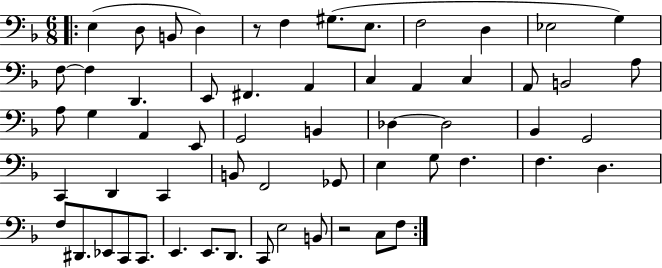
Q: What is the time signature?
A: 6/8